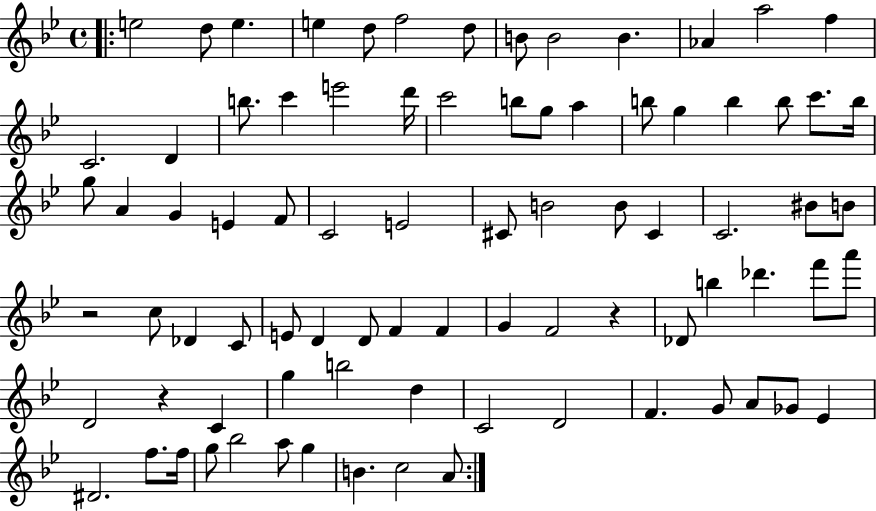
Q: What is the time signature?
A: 4/4